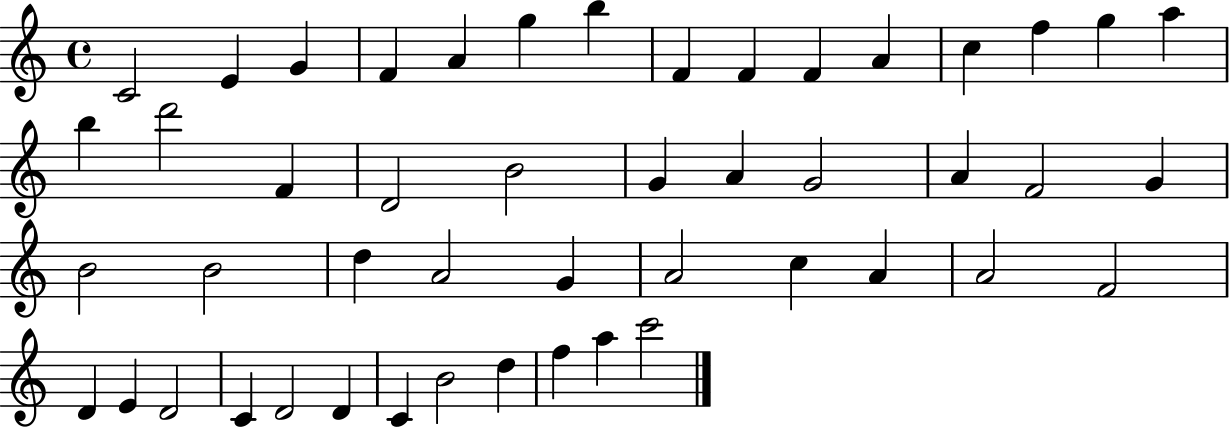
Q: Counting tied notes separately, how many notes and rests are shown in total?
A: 48